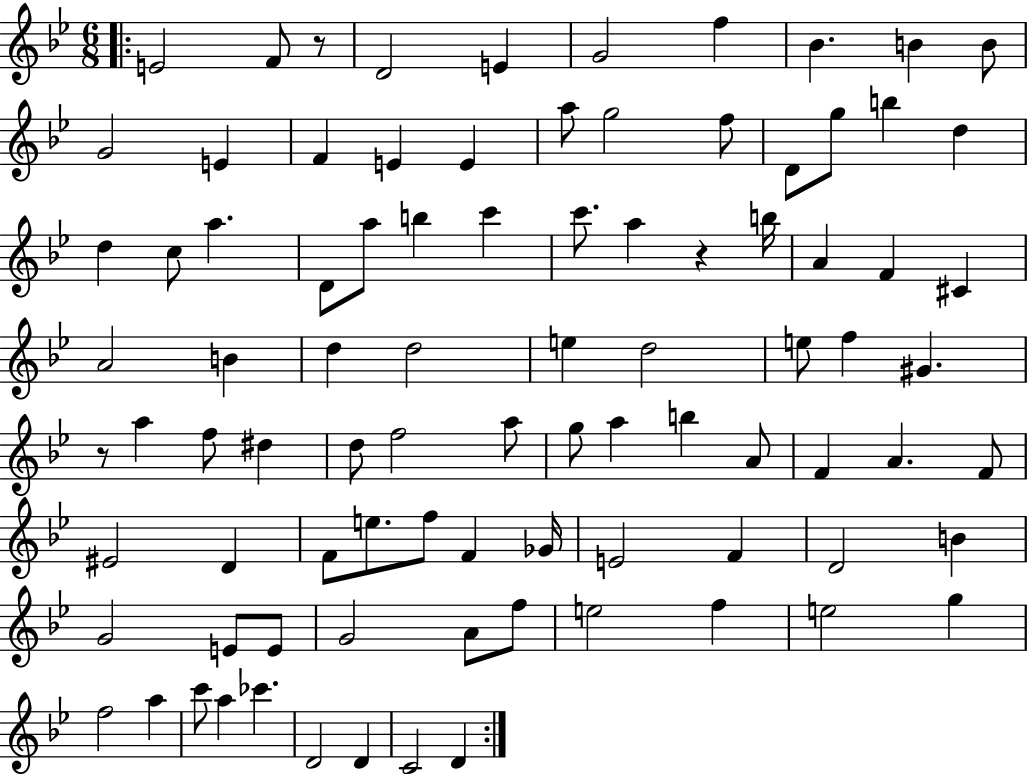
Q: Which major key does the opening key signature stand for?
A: Bb major